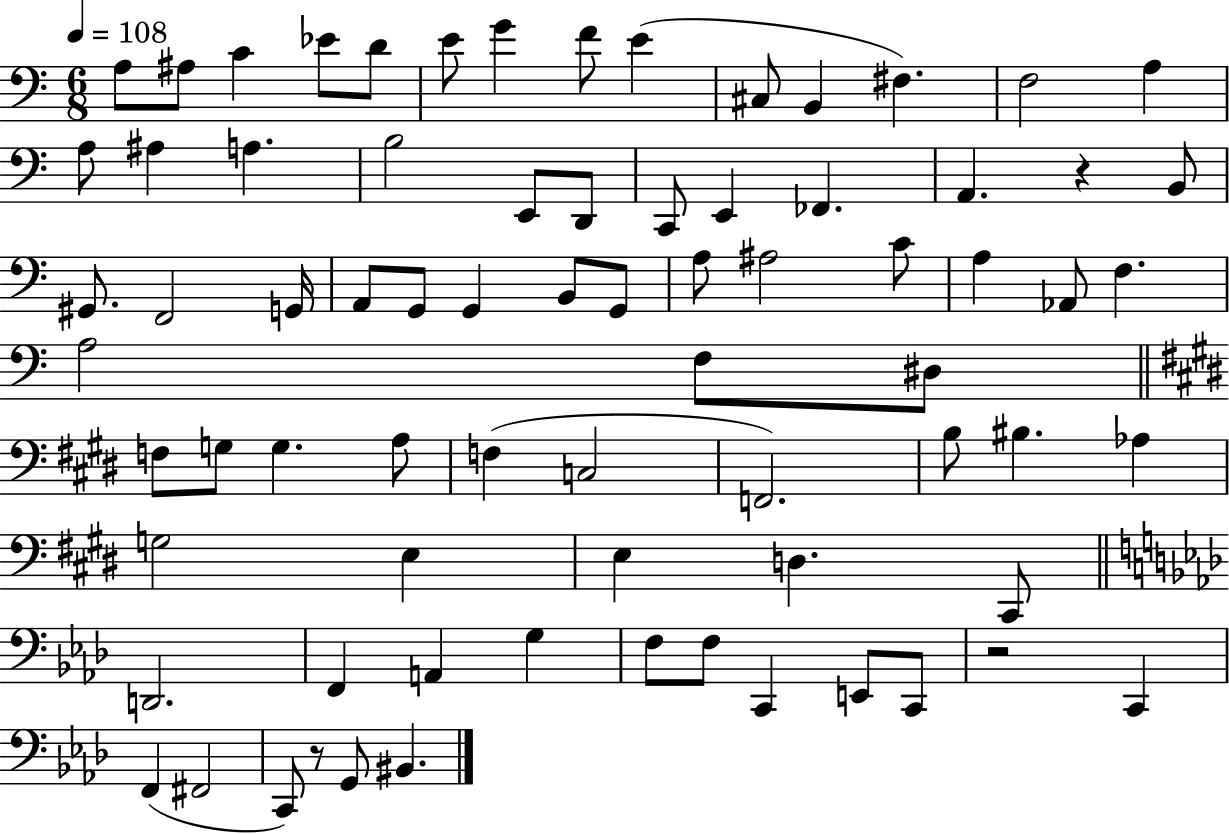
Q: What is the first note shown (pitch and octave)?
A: A3